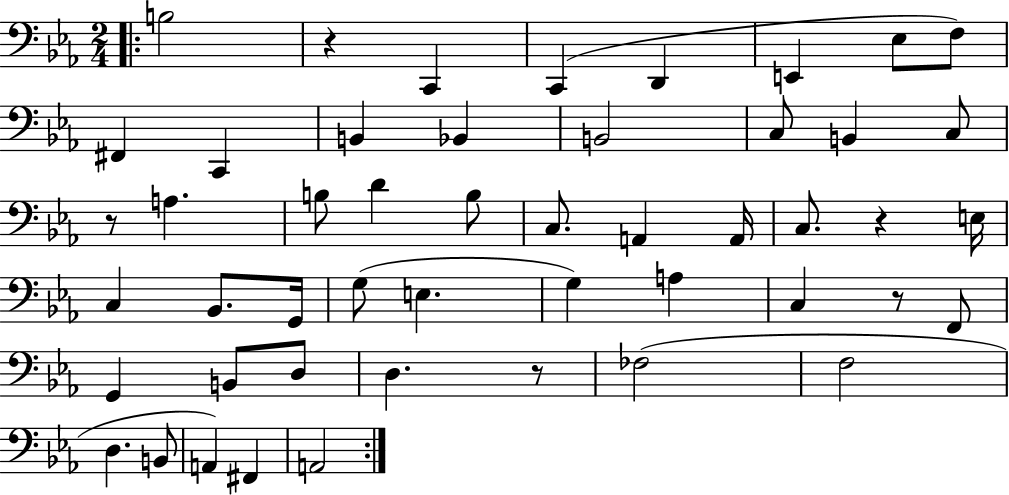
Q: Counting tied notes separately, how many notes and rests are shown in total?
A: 49